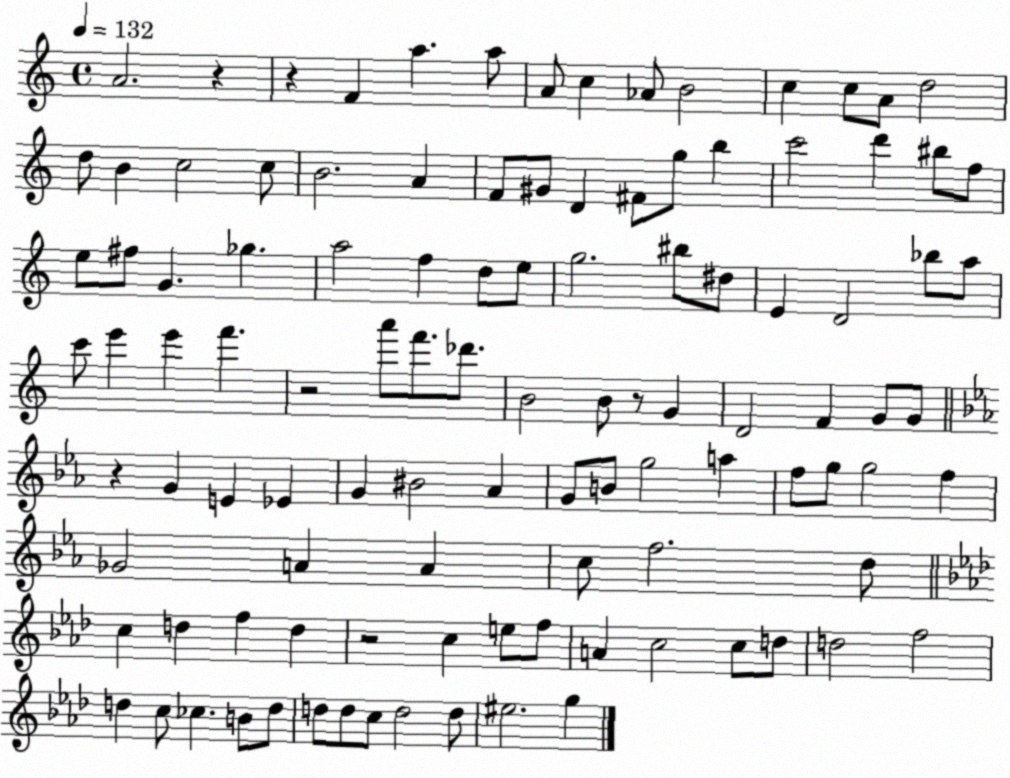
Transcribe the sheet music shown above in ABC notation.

X:1
T:
M:C
L:1/8
Q:1/4=132
K:C
A6 z2 | z2 F2 a3 a | A c2 _A B4 | c2 c A d4 |
d B2 c4 c | B6 A2 | F ^G D2 ^F =g b2 | c'4 d'2 ^b f |
e ^f G3 _g3 | a4 f2 d e | g6 ^b ^d | E2 D4 _b a |
c' e'2 e'2 f'3 | z4 a' f'3/2 _d'3/2 | B4 B z G2 | D4 F2 G G ||
K:Cm
z2 G2 =E2 _E2 | G2 ^B4 A2 | G =B g4 =a2 | f g g4 f2 |
_G4 =A2 =A2 | c f6 d ||
K:Ab
c2 =d2 f2 =d2 | z4 c2 =e f | =A2 c4 c =d | =d4 f4 |
=d2 c _c3 =B =d | =d =d c =d4 =d | ^e6 g2 |]